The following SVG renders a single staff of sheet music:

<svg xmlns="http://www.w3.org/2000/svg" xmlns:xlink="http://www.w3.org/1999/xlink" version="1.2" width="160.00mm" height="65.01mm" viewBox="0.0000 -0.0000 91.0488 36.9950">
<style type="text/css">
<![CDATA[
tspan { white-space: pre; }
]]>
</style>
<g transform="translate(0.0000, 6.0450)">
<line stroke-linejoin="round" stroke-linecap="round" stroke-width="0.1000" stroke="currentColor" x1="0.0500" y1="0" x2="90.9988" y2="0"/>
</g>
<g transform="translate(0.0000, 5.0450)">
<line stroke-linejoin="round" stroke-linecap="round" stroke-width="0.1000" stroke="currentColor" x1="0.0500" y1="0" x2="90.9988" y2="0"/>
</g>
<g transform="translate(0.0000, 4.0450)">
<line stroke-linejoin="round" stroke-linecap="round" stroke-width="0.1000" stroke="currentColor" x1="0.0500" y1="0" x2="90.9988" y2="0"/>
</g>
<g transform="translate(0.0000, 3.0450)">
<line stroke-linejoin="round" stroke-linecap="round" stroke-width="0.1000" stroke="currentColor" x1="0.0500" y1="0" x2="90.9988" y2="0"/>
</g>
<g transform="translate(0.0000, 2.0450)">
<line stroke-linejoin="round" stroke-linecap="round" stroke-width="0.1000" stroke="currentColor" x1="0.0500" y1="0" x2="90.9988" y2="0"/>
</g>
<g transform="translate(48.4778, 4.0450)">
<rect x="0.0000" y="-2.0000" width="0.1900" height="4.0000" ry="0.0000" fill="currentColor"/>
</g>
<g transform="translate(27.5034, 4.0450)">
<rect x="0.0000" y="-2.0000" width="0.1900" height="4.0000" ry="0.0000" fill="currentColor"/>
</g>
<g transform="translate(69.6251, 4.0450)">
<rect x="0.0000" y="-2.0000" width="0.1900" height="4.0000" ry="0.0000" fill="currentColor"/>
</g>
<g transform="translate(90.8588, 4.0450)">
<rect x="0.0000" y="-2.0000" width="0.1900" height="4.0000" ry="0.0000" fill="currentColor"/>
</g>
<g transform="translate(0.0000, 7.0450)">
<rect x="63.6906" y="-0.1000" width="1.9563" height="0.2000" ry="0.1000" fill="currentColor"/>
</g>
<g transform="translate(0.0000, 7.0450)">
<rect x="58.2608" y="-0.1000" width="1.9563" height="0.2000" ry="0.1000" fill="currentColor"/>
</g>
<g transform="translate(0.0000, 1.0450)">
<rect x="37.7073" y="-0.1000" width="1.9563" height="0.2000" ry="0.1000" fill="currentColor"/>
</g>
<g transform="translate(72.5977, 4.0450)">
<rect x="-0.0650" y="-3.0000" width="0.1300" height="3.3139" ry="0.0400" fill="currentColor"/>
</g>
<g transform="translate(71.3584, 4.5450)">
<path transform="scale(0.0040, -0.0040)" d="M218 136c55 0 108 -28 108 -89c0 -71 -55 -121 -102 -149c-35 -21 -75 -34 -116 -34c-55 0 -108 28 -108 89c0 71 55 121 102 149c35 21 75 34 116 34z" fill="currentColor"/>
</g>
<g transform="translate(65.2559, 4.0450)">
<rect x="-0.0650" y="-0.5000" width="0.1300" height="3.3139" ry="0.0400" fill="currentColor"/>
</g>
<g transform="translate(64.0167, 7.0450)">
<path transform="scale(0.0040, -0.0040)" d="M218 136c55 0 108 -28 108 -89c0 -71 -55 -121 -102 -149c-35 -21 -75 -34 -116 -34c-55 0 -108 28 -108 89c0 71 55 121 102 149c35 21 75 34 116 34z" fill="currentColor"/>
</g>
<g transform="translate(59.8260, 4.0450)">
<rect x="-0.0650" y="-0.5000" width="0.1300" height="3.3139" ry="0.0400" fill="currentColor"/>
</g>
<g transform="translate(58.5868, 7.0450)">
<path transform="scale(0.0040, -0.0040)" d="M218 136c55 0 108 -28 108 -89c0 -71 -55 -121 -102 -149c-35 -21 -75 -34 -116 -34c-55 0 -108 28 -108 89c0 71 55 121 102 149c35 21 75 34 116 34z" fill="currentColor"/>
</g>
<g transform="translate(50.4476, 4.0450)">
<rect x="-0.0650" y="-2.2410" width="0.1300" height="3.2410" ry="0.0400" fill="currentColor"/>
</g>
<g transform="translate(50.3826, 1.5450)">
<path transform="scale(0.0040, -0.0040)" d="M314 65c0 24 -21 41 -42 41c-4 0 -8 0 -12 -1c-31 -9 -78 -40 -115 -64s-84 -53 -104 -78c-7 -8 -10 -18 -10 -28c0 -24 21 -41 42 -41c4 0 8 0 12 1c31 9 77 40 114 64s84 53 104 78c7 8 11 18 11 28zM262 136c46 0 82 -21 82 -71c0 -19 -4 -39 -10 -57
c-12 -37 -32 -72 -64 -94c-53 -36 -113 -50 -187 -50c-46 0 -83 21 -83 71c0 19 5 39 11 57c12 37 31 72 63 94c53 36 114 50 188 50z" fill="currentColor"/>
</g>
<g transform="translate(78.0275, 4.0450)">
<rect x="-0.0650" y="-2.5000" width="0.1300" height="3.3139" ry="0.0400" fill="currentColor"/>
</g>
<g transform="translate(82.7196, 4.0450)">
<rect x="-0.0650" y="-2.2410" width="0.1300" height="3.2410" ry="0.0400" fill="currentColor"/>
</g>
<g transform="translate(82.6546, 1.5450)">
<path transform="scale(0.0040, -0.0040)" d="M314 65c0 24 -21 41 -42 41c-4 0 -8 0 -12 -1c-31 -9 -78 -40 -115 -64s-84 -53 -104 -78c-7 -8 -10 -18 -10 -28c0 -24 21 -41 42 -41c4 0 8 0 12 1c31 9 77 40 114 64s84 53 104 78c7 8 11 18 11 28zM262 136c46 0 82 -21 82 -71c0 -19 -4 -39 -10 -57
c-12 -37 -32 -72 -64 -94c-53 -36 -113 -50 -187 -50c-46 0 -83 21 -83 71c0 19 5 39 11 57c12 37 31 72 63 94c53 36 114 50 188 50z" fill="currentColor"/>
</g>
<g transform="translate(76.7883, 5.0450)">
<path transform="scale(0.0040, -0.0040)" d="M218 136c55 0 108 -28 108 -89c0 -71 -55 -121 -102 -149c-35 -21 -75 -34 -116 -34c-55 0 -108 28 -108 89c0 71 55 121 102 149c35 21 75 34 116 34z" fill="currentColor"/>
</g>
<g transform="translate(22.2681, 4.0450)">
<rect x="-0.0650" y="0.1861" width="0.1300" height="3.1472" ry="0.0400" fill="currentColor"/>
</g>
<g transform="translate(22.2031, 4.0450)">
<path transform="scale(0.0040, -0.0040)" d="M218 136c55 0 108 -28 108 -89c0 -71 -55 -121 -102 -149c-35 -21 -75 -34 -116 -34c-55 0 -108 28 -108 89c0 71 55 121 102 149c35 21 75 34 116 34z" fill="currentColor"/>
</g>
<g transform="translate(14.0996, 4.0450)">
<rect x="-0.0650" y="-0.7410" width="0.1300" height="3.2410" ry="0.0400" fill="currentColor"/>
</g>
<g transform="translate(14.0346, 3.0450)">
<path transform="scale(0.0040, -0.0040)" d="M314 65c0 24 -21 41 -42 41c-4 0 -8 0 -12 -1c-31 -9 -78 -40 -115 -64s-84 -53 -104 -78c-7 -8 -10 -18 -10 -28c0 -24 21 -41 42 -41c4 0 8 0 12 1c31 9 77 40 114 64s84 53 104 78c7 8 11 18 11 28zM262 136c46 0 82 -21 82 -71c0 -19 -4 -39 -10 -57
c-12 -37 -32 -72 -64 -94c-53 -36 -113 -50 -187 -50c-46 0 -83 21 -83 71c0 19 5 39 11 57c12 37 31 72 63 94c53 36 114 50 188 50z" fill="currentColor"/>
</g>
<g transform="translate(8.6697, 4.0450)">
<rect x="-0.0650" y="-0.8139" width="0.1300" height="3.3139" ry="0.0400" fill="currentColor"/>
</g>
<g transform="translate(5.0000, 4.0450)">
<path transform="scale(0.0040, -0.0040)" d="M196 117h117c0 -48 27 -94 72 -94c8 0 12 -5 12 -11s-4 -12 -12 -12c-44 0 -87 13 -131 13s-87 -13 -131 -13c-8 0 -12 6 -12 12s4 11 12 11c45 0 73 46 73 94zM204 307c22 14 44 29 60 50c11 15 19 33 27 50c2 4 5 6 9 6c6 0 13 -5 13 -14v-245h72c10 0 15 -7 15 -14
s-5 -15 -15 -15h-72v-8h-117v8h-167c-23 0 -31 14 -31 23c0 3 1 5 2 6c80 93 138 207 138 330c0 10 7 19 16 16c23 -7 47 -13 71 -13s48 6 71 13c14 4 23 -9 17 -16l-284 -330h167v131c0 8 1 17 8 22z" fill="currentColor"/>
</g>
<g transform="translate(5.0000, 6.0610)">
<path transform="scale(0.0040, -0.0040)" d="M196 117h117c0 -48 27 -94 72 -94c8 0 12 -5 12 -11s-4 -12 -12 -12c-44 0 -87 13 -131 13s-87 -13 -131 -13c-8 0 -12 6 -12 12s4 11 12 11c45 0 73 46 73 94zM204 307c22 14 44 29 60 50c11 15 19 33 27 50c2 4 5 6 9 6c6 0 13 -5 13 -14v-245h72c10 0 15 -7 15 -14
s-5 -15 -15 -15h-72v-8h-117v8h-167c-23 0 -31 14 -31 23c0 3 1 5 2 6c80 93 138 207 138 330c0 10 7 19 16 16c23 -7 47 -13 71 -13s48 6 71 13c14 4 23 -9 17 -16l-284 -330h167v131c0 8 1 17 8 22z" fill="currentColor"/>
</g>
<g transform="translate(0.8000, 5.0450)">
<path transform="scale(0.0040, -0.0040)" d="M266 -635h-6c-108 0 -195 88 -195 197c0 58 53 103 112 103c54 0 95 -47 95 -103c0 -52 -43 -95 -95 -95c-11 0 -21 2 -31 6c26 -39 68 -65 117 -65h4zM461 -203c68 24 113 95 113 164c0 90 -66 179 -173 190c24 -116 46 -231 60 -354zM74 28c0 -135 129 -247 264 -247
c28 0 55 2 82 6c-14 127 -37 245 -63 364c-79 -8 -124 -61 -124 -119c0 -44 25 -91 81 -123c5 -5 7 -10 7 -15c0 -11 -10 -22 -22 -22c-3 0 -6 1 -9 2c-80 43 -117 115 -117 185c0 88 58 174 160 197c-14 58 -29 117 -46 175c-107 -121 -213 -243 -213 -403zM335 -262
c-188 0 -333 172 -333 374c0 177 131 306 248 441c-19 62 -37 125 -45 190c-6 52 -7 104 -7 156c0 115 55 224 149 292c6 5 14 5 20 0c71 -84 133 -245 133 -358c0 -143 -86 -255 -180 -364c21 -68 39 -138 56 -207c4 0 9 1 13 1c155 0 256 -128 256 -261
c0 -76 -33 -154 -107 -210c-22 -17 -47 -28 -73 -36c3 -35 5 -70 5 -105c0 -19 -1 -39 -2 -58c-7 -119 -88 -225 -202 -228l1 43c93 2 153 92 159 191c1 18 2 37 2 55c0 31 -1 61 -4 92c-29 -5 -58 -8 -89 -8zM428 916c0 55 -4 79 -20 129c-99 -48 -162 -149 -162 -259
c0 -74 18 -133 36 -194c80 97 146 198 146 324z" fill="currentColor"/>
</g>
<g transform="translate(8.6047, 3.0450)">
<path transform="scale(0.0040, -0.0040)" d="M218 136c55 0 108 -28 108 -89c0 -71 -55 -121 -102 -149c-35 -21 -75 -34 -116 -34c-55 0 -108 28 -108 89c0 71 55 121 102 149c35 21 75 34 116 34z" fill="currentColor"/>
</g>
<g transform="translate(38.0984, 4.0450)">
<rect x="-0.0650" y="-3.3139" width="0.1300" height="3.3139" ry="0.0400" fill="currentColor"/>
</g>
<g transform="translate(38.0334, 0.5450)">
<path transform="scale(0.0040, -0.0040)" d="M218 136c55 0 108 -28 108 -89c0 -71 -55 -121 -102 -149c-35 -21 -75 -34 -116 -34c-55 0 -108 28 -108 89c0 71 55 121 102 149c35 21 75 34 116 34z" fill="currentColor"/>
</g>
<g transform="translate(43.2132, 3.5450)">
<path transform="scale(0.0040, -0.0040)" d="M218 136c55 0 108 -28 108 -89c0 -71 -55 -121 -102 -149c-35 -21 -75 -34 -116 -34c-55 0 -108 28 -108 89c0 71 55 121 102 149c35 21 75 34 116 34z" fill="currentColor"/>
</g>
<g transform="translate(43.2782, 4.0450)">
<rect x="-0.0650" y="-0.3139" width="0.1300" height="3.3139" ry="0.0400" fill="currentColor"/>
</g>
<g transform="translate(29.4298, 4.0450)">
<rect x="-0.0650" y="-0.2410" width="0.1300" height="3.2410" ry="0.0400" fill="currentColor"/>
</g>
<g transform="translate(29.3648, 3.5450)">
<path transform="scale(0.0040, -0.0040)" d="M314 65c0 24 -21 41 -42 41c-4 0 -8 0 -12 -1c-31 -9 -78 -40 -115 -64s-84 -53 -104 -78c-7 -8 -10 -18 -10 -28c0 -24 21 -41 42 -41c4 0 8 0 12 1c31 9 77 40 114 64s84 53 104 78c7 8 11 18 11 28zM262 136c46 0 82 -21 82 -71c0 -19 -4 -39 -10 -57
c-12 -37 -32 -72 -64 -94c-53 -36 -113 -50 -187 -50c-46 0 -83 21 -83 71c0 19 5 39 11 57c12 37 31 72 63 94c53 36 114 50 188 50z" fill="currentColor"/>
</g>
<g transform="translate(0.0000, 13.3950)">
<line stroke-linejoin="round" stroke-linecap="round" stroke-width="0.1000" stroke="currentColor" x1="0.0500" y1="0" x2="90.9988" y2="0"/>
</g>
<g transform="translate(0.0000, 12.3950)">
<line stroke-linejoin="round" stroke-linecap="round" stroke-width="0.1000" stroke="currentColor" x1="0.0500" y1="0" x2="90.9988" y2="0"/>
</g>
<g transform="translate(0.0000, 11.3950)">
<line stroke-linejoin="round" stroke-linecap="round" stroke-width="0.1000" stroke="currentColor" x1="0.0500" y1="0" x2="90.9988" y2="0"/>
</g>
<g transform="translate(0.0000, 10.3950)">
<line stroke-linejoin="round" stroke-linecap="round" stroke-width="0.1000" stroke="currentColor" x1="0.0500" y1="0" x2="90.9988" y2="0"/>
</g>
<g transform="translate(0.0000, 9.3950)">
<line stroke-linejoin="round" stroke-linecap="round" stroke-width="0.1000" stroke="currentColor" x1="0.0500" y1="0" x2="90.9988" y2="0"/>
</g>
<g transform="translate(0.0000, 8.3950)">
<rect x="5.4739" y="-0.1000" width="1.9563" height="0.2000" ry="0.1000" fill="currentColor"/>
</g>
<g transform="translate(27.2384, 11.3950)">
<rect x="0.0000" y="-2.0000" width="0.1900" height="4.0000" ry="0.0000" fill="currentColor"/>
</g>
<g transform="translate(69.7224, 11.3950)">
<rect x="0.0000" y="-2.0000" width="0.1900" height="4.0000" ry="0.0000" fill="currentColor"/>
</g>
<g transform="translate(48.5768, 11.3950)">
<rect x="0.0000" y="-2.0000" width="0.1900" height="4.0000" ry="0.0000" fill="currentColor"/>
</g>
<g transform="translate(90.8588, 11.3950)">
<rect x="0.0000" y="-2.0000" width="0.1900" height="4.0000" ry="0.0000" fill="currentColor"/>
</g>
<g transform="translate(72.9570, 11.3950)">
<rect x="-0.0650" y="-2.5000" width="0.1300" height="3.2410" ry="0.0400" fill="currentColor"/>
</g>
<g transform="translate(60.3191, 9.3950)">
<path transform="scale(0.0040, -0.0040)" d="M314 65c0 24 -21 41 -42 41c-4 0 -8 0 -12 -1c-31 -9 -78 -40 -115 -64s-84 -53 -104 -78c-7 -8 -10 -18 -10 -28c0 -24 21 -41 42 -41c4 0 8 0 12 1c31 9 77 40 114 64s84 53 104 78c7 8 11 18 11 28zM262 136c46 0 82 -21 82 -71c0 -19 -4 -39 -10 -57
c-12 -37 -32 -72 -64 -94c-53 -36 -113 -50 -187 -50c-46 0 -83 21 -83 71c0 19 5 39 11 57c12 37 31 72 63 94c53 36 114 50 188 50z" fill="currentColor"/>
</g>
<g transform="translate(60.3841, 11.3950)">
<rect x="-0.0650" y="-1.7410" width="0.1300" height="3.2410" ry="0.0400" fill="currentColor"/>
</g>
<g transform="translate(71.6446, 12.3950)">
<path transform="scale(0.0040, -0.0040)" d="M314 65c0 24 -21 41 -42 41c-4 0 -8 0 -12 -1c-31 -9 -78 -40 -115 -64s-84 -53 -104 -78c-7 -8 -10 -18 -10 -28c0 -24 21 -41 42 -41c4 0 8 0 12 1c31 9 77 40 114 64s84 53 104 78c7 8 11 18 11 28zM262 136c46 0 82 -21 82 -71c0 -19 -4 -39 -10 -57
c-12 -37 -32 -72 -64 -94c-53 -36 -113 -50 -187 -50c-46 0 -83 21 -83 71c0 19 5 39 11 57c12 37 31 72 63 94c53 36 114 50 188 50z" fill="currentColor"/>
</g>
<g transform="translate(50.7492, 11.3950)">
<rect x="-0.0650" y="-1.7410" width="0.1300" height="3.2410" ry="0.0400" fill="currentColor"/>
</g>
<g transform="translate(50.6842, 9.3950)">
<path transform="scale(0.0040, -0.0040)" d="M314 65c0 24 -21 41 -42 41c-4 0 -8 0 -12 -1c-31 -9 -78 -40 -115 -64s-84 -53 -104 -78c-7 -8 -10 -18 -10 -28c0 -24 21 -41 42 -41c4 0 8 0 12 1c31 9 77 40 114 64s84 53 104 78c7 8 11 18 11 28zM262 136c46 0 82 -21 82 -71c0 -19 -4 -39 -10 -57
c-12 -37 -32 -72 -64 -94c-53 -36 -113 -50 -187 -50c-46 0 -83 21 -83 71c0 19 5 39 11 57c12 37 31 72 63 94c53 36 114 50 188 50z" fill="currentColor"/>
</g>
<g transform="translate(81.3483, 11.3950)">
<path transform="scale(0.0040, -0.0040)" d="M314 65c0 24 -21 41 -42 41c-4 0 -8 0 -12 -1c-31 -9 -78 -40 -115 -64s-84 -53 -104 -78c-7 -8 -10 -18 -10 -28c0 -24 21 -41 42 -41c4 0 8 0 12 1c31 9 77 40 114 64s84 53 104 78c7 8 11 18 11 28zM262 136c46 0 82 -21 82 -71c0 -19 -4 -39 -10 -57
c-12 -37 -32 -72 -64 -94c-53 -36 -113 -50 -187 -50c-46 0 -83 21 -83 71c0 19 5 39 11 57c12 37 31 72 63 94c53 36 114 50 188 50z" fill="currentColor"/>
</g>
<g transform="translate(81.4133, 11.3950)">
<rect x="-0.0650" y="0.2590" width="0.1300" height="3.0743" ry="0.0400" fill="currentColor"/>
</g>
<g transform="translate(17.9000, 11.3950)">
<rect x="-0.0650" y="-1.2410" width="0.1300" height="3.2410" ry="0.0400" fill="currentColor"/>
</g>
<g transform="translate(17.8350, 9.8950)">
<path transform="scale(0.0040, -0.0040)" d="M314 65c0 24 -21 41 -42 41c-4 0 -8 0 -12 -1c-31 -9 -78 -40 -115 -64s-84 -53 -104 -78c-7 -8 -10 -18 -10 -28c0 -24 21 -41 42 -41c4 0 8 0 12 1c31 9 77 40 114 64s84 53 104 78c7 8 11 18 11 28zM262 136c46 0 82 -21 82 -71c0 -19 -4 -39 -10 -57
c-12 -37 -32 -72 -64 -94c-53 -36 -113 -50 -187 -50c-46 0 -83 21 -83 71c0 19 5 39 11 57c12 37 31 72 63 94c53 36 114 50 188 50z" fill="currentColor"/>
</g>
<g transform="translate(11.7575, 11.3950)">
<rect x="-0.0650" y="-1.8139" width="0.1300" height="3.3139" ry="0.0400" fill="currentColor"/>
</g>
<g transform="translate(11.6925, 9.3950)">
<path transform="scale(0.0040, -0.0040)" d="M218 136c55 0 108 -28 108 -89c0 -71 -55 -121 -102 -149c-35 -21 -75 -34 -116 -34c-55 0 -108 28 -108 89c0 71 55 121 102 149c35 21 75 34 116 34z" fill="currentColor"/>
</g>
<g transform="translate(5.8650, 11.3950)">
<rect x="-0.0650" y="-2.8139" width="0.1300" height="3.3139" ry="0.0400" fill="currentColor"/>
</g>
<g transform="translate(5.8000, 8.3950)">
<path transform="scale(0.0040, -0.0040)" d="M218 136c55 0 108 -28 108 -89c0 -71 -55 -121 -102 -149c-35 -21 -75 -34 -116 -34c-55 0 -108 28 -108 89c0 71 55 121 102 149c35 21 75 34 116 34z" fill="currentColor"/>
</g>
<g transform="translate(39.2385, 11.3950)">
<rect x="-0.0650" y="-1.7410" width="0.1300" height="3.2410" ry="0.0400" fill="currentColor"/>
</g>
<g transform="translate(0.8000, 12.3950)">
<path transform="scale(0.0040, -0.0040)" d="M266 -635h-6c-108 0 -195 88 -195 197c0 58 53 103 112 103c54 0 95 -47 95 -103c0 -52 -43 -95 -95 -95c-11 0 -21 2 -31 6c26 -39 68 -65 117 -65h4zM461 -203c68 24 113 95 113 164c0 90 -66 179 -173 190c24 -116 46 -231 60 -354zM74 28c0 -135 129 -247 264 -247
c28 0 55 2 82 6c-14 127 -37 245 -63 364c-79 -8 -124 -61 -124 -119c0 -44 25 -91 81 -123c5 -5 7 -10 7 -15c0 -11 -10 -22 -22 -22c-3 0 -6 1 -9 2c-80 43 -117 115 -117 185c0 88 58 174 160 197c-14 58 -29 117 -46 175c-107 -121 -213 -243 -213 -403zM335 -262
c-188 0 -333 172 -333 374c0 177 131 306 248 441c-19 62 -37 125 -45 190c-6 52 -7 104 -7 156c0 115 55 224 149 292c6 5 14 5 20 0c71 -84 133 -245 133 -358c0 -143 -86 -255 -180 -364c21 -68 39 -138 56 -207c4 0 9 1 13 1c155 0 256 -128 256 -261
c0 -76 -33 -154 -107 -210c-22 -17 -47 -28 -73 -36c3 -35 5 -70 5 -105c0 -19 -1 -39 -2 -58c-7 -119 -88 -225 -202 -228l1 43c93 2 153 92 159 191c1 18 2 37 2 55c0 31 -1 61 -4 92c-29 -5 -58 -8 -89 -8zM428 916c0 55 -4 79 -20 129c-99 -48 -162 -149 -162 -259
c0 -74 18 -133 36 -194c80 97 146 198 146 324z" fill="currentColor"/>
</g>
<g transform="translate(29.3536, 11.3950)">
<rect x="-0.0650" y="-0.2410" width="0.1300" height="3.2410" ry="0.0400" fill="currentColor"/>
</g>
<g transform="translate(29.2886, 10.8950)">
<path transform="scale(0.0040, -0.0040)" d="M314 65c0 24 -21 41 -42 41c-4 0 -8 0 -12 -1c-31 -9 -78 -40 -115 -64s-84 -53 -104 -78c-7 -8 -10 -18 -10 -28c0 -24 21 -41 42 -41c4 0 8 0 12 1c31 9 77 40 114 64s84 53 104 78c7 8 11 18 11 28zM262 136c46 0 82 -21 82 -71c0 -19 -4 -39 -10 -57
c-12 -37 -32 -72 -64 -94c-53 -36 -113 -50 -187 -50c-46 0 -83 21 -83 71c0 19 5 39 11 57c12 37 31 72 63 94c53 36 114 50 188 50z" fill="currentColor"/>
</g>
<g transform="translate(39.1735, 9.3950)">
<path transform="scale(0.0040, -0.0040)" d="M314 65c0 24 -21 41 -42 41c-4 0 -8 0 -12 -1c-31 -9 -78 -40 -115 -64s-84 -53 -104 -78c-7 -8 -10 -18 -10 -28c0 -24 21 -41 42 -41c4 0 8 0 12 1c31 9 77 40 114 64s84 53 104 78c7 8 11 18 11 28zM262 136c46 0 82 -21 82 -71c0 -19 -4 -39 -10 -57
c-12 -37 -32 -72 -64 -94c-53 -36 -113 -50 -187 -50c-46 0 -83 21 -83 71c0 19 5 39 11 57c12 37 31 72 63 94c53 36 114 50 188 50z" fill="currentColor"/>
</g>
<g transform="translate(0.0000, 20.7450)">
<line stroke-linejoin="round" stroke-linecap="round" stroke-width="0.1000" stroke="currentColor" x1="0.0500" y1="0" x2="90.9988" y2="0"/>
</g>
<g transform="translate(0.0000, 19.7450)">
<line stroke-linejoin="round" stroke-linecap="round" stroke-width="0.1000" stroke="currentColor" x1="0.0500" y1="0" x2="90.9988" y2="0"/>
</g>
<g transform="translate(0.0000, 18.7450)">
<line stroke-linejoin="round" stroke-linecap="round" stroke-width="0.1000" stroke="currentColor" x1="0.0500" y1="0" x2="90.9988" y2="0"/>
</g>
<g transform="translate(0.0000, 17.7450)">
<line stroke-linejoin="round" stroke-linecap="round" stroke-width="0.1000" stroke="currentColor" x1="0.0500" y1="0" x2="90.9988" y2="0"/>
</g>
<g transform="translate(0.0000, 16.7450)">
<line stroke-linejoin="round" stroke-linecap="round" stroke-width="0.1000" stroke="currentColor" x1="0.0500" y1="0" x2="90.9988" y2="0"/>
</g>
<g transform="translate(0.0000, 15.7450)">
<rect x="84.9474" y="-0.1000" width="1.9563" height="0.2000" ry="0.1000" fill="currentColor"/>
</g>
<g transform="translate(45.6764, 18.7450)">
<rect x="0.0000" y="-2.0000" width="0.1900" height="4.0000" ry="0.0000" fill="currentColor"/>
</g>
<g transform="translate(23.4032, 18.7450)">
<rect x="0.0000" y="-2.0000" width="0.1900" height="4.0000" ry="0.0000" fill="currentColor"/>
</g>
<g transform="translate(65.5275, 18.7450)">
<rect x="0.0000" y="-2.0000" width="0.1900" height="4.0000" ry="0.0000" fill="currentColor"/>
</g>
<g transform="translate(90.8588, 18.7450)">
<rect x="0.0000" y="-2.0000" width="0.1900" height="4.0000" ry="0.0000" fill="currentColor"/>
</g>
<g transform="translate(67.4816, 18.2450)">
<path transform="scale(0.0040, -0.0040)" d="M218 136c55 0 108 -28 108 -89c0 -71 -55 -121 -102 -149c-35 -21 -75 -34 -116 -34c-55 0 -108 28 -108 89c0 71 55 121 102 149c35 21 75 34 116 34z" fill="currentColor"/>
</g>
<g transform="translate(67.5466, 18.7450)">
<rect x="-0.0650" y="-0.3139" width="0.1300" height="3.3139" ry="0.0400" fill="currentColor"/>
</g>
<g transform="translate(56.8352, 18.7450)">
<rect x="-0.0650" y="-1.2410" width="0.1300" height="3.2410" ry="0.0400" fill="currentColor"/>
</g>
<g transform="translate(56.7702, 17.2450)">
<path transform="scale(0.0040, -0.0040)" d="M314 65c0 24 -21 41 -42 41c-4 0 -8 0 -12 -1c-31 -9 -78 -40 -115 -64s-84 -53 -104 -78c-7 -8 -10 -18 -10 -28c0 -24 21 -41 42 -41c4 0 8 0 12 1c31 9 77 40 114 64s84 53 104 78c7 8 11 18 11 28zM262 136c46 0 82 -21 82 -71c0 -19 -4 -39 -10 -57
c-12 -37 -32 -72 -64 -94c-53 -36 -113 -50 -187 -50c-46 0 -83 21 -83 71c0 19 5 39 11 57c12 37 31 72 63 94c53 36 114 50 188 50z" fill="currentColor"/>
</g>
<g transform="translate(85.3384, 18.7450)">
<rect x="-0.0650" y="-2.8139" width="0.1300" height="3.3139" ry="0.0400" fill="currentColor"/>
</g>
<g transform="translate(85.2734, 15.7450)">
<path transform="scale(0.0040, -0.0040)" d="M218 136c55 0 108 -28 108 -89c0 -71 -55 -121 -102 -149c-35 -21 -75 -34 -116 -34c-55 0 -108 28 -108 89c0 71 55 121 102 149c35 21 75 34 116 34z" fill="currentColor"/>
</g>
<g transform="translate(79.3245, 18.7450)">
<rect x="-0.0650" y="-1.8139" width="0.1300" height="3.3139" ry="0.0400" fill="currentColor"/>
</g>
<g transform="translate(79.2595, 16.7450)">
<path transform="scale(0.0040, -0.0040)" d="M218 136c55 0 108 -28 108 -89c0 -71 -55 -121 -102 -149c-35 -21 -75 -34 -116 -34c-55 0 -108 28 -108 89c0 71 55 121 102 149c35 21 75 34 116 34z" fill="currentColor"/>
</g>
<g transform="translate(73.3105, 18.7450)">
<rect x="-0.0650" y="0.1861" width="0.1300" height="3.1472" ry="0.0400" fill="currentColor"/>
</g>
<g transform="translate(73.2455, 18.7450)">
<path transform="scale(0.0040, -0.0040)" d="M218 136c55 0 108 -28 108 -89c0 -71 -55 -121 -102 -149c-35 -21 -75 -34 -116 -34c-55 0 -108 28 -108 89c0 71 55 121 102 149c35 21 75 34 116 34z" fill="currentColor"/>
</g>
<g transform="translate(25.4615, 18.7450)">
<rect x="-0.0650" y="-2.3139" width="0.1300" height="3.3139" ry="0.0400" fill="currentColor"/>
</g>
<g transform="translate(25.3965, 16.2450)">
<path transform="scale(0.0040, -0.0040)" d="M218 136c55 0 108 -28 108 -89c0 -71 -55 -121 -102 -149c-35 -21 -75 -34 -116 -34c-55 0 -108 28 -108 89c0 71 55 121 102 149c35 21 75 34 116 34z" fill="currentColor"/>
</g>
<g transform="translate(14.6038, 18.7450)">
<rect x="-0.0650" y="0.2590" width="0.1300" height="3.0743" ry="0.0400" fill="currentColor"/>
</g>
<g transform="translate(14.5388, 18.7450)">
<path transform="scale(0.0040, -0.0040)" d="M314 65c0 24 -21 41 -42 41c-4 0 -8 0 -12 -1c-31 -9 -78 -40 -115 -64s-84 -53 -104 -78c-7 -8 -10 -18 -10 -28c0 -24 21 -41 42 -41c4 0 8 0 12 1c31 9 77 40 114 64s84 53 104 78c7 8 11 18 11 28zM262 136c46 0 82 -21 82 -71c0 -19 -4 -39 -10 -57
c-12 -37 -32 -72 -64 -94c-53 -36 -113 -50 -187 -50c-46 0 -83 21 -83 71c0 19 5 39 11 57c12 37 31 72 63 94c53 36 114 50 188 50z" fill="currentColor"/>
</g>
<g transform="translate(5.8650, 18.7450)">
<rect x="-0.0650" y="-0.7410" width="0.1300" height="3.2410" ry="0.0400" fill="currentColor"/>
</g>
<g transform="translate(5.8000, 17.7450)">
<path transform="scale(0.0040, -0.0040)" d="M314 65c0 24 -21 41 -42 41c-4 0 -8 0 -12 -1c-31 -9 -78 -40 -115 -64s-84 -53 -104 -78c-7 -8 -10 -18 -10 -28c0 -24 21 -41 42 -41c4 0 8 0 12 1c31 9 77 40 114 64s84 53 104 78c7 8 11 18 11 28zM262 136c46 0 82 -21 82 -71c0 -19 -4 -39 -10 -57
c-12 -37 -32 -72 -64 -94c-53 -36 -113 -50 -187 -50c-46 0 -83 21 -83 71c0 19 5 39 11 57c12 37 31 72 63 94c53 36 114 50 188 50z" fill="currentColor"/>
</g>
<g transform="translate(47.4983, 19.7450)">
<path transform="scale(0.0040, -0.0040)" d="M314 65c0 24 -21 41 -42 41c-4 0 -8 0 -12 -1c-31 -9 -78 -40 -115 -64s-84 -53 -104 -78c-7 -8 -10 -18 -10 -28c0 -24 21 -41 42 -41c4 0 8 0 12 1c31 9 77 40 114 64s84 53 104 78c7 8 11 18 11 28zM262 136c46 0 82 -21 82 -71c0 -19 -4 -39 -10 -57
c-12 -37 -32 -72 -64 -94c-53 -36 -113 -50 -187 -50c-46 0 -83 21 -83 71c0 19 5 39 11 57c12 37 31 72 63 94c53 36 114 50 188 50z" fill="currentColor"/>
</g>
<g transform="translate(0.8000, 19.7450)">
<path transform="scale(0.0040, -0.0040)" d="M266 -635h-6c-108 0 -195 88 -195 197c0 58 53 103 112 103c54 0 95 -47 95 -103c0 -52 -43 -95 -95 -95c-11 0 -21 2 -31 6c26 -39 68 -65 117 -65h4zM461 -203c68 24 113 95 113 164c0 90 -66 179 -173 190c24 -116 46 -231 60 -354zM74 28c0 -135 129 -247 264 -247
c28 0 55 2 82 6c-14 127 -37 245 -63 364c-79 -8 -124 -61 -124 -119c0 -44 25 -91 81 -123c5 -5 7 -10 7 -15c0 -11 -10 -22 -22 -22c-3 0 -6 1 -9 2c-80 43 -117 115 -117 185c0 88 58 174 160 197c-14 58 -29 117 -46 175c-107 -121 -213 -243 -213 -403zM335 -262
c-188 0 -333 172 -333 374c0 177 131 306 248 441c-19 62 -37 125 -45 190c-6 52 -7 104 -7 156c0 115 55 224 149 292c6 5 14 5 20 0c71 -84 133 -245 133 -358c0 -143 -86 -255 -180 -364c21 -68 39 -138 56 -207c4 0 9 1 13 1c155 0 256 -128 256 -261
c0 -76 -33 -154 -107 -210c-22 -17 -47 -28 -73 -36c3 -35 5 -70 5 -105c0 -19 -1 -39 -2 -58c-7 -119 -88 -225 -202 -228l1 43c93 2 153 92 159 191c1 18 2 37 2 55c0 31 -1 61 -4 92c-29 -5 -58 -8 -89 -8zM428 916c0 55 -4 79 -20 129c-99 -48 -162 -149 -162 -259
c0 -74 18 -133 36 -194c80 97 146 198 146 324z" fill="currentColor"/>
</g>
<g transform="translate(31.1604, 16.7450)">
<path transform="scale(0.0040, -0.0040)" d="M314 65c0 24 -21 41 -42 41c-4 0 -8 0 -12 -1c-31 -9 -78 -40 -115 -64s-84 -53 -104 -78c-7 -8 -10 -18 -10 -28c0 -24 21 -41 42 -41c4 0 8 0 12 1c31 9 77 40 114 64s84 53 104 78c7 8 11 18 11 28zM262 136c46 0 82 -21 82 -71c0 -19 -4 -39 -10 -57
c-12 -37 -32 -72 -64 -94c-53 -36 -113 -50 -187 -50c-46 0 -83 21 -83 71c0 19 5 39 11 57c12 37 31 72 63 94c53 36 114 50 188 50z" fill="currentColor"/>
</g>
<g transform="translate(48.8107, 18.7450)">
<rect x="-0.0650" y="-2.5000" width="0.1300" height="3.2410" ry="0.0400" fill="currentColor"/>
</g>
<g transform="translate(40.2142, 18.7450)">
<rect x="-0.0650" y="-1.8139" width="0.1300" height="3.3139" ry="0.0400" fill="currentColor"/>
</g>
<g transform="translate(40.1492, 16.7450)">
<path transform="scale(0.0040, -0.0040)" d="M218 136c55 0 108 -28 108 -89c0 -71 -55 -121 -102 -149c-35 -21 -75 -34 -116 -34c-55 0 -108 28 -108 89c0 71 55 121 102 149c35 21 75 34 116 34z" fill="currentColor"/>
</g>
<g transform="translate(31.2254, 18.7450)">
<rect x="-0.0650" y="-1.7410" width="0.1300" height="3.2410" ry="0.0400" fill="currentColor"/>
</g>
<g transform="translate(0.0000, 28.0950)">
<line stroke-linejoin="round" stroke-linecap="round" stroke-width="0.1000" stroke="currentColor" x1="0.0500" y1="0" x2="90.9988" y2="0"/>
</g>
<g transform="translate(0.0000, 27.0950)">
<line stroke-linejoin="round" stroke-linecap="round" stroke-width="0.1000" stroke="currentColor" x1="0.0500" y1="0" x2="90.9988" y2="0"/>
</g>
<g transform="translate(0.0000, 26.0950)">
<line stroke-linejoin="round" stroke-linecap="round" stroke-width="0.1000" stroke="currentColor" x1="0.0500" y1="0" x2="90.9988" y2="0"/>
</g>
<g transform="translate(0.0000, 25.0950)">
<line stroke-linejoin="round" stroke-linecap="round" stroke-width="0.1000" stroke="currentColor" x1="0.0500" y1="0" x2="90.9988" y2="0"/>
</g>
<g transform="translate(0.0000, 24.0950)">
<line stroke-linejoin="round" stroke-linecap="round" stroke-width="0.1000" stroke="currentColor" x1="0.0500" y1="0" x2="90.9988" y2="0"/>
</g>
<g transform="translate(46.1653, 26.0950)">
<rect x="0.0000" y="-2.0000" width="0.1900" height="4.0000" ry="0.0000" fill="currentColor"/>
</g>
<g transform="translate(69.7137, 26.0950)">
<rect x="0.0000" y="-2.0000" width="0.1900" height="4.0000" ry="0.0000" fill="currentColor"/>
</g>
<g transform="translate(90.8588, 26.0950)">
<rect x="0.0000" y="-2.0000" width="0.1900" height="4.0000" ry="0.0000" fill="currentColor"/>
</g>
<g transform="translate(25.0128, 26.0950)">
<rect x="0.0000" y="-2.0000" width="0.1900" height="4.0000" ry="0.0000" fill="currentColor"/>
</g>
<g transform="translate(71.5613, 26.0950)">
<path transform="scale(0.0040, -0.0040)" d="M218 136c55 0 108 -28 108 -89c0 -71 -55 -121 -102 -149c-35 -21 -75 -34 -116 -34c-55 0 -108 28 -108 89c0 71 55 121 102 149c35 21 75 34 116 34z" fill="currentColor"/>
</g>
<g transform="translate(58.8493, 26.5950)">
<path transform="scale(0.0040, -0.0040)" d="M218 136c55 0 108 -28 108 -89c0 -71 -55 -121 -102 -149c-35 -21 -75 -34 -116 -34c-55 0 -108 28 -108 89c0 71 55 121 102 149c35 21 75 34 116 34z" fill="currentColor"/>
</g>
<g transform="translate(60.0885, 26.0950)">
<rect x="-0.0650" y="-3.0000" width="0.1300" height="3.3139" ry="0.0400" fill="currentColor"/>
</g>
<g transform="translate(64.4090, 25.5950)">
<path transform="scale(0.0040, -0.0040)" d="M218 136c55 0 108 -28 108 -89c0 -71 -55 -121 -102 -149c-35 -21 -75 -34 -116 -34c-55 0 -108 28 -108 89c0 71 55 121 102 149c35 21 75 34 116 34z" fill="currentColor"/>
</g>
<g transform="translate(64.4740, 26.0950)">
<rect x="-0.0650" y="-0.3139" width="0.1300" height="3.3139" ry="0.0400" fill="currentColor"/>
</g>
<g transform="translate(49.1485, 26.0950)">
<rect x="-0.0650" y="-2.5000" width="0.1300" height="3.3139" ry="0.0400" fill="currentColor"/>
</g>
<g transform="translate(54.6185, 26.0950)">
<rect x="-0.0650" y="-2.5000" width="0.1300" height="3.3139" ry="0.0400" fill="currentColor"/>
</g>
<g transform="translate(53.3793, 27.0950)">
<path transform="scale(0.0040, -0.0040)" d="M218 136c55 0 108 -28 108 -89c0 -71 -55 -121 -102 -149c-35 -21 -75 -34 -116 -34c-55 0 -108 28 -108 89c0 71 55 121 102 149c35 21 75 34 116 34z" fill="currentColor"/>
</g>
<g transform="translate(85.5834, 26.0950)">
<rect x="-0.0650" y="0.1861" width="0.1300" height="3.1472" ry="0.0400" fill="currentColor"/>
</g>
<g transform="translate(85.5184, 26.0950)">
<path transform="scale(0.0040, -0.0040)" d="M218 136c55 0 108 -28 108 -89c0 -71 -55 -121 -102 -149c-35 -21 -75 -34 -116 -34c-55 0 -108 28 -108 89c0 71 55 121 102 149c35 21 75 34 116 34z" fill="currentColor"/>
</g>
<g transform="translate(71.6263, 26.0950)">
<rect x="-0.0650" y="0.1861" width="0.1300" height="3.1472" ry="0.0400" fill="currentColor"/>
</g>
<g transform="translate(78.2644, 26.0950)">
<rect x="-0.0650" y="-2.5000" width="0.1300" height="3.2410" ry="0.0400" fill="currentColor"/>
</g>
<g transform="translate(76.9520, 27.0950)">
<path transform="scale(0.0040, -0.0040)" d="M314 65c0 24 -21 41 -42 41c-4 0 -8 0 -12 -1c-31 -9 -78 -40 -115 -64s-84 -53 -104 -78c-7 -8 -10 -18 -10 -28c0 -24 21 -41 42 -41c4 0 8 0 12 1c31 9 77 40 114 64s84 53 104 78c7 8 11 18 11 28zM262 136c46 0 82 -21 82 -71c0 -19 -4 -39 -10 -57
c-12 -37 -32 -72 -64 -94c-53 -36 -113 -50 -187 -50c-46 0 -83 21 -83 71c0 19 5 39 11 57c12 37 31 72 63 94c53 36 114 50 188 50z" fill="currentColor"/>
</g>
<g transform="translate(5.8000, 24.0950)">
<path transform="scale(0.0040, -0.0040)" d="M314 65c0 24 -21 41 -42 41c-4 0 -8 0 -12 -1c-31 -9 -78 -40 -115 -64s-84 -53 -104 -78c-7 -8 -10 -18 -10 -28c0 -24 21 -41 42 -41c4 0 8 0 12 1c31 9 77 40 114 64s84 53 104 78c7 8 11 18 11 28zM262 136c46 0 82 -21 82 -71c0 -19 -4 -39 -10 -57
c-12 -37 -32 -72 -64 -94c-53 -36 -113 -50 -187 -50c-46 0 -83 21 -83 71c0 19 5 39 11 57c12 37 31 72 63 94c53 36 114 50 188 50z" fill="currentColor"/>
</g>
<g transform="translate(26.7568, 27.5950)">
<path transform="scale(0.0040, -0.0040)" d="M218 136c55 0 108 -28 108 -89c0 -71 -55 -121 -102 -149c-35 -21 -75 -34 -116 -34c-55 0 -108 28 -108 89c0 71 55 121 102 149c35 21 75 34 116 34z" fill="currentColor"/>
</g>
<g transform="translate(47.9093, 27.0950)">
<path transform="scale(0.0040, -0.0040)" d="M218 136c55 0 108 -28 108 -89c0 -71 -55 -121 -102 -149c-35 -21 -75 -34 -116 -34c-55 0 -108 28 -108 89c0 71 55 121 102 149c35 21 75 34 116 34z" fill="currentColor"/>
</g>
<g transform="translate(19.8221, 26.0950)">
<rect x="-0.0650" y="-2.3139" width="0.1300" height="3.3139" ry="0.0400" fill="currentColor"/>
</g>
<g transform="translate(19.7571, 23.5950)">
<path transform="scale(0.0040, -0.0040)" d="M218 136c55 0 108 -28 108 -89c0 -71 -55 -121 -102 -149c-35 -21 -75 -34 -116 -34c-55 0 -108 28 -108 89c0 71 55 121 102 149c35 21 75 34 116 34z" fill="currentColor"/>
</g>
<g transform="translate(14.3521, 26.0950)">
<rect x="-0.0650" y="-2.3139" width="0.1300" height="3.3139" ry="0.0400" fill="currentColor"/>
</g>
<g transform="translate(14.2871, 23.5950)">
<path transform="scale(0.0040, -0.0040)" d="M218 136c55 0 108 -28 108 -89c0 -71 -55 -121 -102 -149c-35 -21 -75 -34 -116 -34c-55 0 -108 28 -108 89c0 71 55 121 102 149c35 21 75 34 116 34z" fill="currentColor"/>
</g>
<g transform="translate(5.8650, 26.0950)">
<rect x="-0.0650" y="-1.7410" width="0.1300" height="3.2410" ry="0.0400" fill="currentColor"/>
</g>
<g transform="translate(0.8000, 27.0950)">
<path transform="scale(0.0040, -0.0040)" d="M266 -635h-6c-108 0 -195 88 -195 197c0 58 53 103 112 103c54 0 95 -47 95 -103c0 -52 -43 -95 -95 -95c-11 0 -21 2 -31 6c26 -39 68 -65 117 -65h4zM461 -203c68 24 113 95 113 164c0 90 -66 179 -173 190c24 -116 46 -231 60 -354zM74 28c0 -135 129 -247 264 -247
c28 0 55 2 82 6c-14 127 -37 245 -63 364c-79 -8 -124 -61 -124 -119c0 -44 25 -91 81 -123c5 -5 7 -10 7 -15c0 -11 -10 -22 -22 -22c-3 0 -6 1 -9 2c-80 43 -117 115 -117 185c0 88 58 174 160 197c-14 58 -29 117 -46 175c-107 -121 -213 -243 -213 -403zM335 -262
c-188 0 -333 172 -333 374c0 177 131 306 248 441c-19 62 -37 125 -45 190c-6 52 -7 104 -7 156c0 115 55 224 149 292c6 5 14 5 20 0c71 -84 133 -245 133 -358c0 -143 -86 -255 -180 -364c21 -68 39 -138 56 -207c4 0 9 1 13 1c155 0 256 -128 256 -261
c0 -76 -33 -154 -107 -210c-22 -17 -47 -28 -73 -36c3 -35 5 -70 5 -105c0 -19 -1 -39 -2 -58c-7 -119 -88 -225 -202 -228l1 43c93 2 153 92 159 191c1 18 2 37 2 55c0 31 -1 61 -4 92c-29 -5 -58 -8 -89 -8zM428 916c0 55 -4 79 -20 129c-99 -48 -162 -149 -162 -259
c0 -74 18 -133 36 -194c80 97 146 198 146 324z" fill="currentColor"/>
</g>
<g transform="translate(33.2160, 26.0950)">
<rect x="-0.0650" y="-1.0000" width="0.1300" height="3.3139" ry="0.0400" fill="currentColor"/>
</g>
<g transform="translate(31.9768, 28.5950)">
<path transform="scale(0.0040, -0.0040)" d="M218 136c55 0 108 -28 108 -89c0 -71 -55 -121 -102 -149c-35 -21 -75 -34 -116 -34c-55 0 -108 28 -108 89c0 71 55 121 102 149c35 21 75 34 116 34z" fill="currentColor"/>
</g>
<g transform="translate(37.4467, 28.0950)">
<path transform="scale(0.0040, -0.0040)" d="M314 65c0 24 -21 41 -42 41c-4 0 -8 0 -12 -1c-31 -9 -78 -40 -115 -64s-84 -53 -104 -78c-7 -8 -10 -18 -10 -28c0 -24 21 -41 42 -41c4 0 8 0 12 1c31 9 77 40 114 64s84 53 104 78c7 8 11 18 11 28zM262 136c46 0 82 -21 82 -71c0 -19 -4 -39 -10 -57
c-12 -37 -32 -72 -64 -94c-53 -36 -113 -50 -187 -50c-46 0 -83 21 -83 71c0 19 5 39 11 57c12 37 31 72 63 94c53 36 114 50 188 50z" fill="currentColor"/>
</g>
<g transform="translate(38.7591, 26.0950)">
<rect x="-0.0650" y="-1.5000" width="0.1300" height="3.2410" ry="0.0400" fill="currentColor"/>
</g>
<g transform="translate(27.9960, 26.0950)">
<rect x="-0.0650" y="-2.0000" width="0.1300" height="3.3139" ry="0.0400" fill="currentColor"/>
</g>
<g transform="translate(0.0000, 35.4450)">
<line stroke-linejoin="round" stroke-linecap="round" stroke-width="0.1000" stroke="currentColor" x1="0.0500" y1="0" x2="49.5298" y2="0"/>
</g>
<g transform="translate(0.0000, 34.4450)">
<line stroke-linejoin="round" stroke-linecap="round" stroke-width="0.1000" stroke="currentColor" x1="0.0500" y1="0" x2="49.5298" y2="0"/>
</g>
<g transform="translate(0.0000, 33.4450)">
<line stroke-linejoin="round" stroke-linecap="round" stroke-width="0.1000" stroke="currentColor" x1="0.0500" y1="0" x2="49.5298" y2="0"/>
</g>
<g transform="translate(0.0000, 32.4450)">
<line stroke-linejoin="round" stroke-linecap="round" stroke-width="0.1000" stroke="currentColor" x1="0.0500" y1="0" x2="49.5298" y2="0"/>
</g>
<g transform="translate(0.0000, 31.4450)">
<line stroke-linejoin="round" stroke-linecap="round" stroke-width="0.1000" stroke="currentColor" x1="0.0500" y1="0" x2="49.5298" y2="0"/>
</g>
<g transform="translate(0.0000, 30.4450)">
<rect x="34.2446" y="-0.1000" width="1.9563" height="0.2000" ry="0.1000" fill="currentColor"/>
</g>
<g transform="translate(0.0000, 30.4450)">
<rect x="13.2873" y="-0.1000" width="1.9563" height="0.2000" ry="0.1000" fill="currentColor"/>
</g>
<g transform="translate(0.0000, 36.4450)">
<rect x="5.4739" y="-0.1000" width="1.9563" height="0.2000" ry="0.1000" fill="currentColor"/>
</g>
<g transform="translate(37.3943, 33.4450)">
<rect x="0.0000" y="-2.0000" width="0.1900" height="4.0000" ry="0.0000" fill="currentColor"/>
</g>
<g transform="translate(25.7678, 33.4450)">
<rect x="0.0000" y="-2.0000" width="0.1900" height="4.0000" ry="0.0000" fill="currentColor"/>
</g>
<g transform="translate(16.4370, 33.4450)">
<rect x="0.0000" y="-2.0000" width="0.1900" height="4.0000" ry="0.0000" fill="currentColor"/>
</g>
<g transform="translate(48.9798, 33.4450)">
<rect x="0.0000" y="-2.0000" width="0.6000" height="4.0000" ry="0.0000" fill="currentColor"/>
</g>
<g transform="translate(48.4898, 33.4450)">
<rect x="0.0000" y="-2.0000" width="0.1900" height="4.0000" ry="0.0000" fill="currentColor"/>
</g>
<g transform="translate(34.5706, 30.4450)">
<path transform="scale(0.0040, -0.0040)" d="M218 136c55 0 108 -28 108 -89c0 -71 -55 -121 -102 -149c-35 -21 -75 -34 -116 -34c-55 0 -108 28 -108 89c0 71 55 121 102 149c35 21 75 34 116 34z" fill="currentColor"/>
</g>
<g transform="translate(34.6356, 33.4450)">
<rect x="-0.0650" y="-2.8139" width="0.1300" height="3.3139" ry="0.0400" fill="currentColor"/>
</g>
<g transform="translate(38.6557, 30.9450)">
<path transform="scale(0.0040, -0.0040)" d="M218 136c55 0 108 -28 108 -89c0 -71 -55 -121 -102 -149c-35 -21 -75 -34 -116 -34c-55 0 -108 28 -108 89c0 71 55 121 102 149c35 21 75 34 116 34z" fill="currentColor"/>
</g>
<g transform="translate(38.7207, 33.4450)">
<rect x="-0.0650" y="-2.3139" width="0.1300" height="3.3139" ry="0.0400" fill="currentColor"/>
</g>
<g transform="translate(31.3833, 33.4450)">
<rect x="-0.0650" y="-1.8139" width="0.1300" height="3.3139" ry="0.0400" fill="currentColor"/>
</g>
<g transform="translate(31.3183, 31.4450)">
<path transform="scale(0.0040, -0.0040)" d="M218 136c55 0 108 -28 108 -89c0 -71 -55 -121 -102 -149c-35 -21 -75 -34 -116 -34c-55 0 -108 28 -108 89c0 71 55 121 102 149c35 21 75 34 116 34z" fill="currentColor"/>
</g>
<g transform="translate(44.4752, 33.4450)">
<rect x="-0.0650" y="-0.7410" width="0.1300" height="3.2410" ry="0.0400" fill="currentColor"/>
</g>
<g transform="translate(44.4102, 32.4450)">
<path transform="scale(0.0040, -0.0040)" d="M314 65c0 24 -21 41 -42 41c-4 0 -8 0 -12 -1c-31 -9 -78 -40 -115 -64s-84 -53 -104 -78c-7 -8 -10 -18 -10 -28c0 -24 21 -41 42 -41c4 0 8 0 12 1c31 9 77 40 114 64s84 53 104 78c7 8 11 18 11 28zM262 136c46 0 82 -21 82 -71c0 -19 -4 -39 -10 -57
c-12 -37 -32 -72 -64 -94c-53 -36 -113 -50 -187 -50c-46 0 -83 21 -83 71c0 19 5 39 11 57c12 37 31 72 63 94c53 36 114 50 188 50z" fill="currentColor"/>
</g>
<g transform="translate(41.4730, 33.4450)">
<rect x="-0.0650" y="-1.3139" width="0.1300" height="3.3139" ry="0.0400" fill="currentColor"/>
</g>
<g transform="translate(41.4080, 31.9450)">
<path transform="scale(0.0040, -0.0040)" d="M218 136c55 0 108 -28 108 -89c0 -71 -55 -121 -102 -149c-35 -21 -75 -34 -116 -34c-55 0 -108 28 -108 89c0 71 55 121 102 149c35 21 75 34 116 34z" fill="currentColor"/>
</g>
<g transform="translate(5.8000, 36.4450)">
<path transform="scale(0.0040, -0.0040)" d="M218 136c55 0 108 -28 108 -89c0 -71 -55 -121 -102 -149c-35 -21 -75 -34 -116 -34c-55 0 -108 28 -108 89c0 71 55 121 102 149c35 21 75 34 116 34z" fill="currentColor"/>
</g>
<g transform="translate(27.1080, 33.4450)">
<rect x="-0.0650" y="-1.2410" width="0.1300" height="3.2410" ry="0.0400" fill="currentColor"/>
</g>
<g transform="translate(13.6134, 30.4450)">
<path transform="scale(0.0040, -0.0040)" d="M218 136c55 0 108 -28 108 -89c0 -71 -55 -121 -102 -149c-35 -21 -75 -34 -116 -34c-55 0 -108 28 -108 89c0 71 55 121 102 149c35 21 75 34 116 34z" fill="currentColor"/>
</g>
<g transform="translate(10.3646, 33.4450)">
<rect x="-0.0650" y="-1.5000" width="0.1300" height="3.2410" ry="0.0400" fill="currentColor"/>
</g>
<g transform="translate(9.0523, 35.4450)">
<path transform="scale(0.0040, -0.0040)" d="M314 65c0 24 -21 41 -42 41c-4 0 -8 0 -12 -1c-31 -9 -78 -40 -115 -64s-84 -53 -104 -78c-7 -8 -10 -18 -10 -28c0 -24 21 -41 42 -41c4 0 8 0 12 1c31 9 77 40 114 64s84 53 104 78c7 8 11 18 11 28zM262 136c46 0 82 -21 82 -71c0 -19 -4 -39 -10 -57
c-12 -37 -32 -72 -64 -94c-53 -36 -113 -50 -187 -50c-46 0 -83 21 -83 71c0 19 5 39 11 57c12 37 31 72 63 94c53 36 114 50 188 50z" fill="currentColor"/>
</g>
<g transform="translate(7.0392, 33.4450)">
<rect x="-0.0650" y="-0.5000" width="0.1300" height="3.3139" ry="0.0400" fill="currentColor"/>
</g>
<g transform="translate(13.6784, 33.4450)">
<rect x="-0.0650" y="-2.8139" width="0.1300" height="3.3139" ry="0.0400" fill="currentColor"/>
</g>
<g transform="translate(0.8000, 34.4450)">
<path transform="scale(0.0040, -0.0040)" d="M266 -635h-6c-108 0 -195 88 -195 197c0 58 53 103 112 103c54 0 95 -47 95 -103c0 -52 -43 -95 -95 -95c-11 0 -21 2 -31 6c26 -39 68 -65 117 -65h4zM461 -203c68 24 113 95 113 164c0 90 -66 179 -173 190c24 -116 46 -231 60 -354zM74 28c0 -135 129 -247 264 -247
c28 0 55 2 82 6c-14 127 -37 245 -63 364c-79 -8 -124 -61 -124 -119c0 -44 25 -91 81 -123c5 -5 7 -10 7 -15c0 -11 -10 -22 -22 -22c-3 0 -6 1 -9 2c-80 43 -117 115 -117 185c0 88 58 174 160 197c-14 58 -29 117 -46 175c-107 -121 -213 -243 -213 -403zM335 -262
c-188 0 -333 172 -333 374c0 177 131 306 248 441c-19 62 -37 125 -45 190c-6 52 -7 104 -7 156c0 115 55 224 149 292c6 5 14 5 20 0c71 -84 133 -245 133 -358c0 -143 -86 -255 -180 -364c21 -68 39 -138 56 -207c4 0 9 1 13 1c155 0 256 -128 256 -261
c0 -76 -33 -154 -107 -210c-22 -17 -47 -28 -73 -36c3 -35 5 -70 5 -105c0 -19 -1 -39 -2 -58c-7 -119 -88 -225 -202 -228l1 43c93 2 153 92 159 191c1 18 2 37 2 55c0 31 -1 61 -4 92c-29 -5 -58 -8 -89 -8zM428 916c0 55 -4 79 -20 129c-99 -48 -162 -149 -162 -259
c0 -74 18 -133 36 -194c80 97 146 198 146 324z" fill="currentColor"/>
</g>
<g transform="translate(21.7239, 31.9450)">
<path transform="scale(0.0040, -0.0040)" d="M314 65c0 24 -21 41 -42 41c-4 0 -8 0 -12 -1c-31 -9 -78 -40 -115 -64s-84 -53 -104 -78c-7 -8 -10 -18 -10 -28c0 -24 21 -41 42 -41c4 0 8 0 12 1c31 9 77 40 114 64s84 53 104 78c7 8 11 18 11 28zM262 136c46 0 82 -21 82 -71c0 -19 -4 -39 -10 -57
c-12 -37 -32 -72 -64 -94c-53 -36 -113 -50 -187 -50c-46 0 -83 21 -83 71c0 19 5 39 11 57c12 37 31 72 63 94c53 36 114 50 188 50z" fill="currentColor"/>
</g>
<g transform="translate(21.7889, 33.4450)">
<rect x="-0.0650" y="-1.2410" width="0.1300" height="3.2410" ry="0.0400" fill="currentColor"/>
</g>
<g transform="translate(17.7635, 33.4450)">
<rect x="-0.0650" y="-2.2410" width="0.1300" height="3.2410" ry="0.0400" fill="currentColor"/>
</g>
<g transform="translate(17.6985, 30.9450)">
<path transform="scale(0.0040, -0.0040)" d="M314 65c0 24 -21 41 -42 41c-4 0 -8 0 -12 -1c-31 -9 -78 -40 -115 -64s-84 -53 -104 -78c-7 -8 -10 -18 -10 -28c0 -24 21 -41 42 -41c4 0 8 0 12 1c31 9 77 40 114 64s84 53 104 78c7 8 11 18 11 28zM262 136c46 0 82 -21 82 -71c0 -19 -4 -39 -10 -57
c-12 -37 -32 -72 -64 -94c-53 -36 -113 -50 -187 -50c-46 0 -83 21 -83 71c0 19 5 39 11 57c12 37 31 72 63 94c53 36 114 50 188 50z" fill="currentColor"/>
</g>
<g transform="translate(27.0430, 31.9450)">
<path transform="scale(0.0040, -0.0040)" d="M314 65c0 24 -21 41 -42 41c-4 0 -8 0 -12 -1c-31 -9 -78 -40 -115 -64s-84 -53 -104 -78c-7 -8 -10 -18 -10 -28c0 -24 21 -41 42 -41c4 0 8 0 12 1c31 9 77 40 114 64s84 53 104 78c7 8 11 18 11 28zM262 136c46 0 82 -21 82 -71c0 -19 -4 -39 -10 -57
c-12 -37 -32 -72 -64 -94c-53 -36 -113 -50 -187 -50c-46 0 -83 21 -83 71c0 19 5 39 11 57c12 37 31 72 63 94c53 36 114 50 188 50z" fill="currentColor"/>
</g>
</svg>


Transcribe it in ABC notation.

X:1
T:
M:4/4
L:1/8
K:C
d2 d4 B2 | c4 b2 c2 | g4 C2 C2 | A2 G2 g4 |
a2 f2 e4 | c4 f4 | f4 f4 | G4 B4 |
d4 B4 | g2 f4 f2 | G4 e4 | c2 B2 f2 a2 |
f4 g2 g2 | F2 D2 E4 | G2 G2 A2 c2 | B2 G4 B2 |
C2 E4 a2 | g4 e4 | e4 f2 a2 | g2 e2 d4 |]